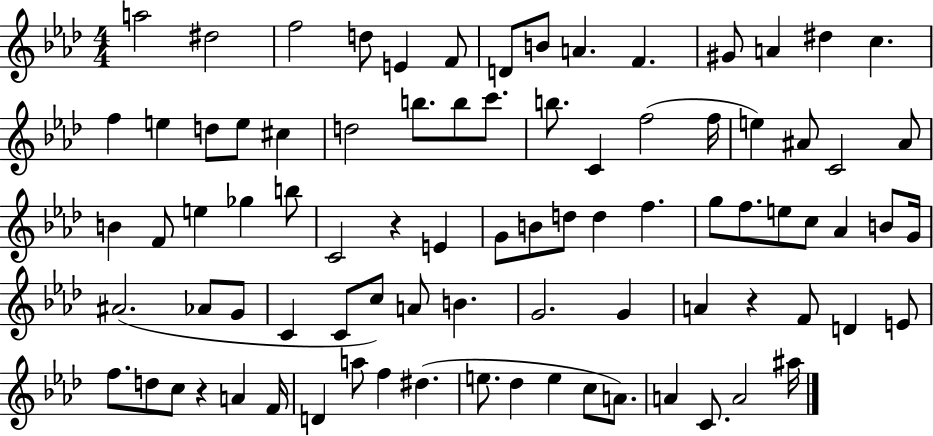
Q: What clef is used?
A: treble